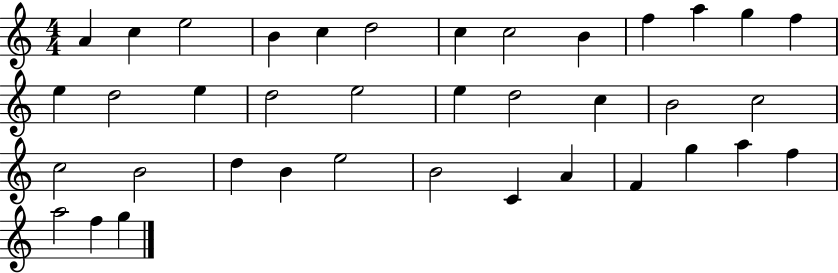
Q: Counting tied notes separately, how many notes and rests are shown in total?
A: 38